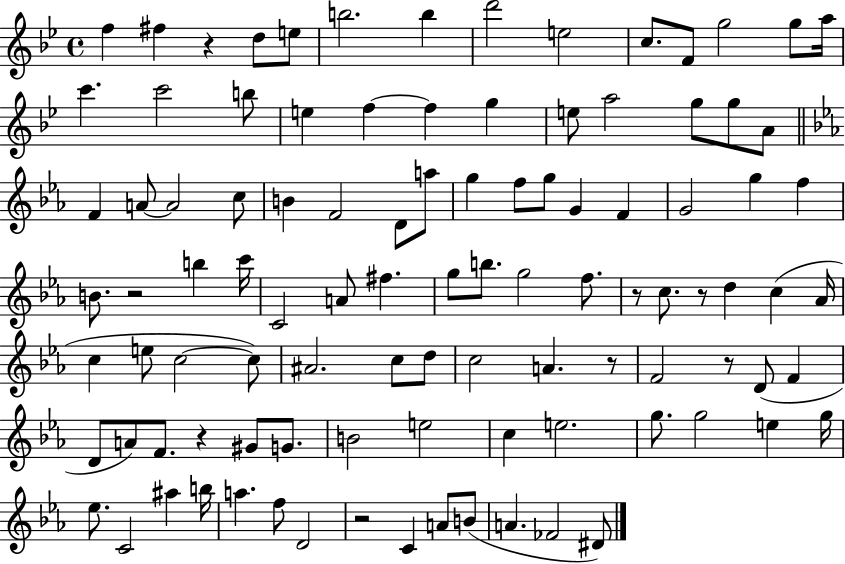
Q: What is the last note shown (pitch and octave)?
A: D#4